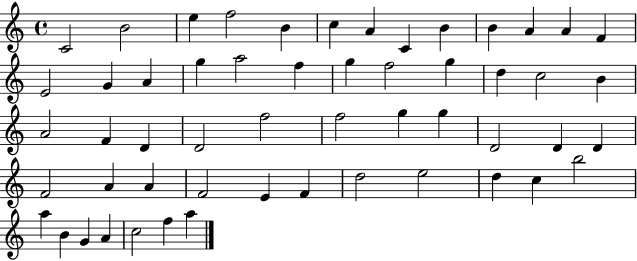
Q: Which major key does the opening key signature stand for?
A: C major